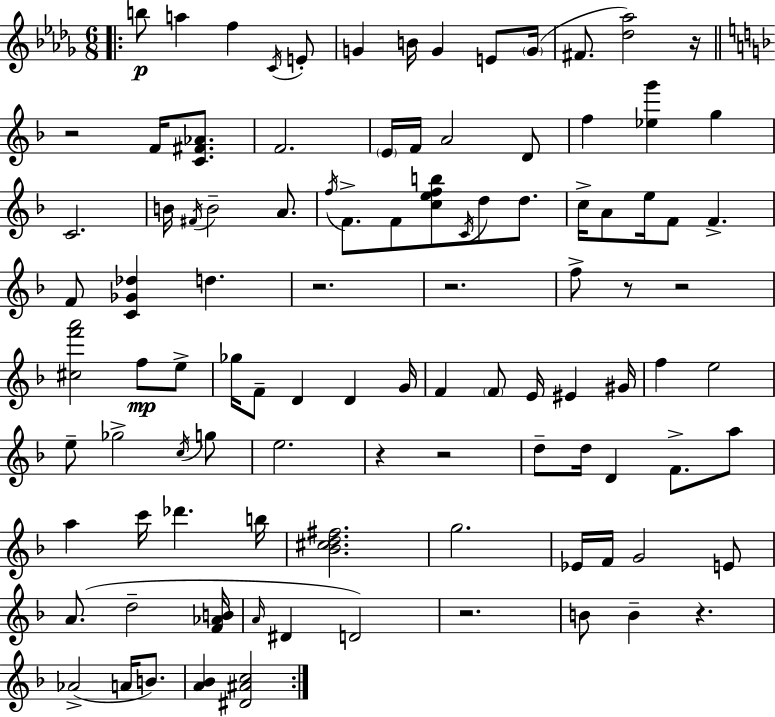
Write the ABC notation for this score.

X:1
T:
M:6/8
L:1/8
K:Bbm
|: !p!=b =a2 f2 {/C/2} .=E | =G2 =B/2 =G2 =E (=G/2 | ^F3/2 [da]4) z/2 ||
K:F
z4 F/2 [C^F_A]3/2 | F6 | E/2 F/2 A4 D | f2 [_eg']2 g2 |
C6 | =B/2 {/^F/2} !tenuto!=B4 A3/2 | {/f/2} !accent!F3/2 F [cef=b] {/C/2} d d3/2 | !accent!c/2 A e/2 F !accent!F3 |
F [C_G_d]2 =d3 | z6 | z6 | !accent!f z z4 |
[^cf'a']4 !mp!f !accent!e | _g/2 !tenuto!F D2 D2 =G/2 | F2 F E/2 ^E2 ^G/2 | f2 e4 |
!tenuto!e !accent!_g4 {/c/2} =g | e6 | z2 z4 | !tenuto!d d/2 D2 !accent!F3/2 a |
a2 c'/2 _d'3 =b/2 | [B^cd^f]6 | g6 | _E/2 F/2 G4 =E |
(A3/2 !tenuto!d4 [F_A=B]/2 | {A/2} ^D2 =D4) | z6 | =B !tenuto!=B2 z3 |
(!accent!_A4 =A/2 =B3/2) | [AB]2 [^D^Ac]4 :|